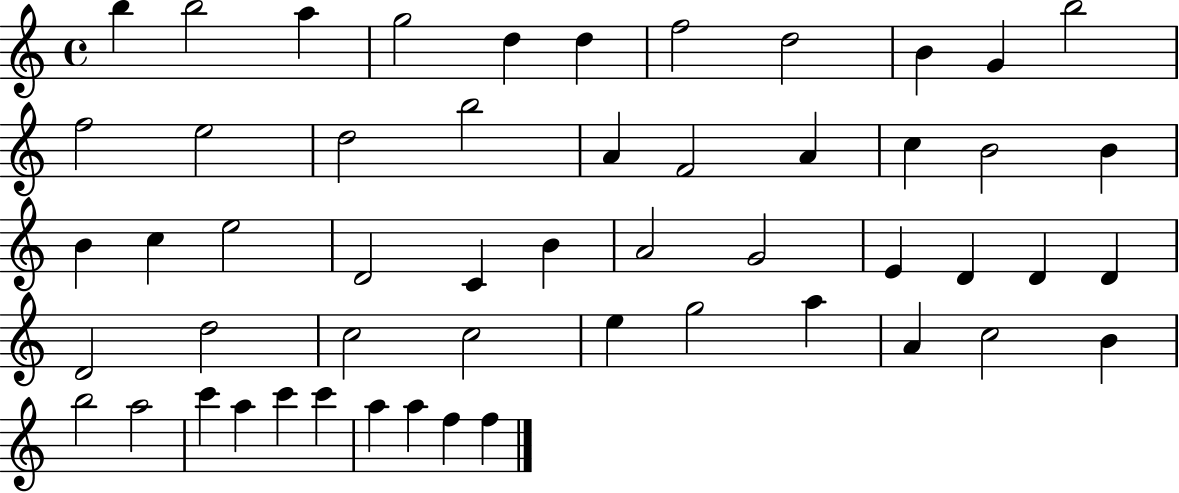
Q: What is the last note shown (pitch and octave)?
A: F5